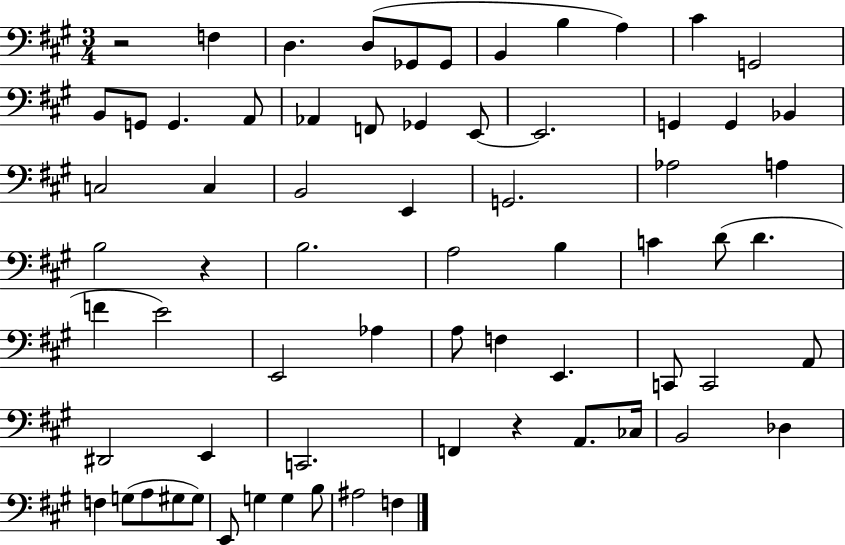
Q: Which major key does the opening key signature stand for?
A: A major